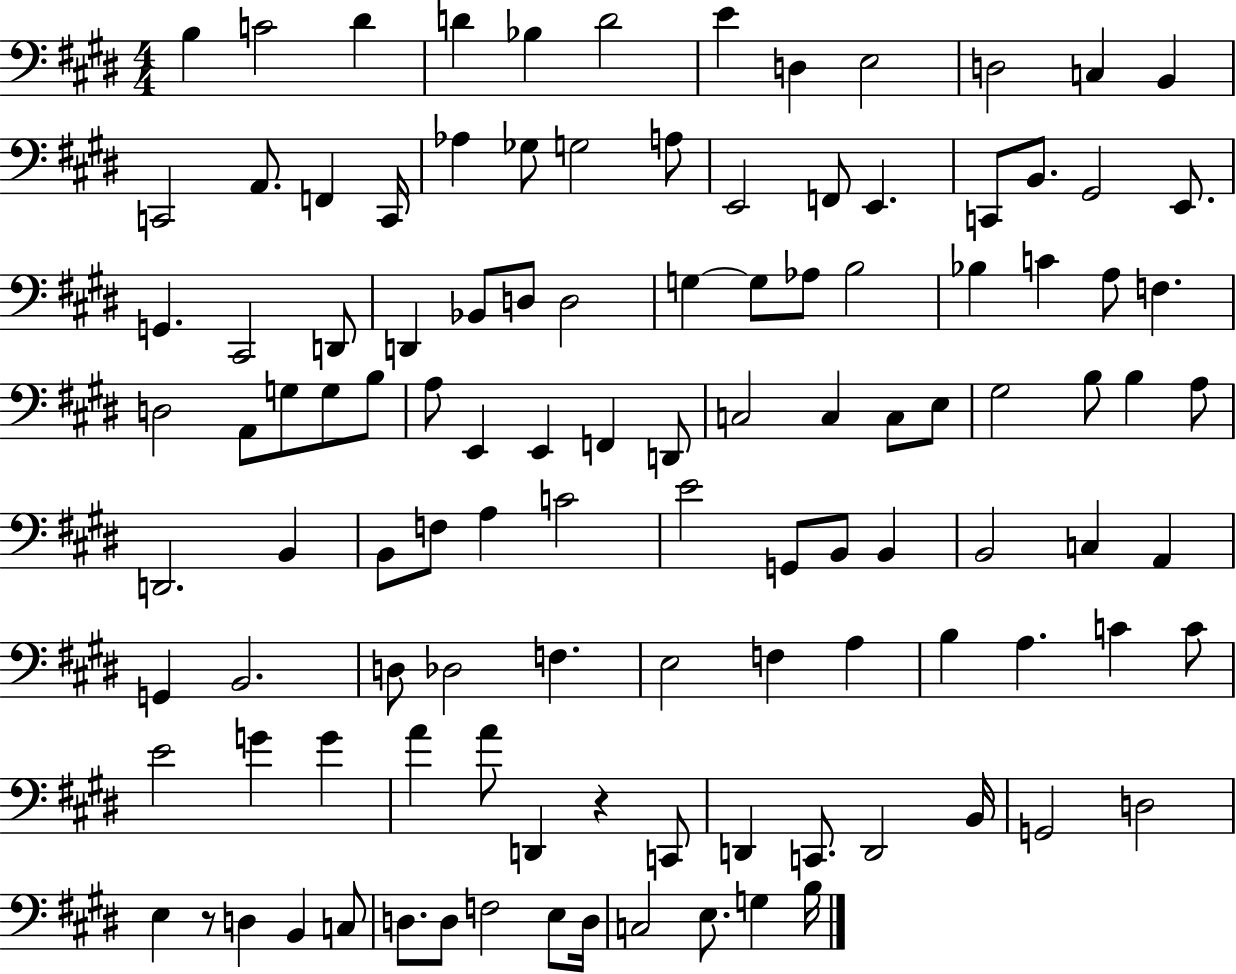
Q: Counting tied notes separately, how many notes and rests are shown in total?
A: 113